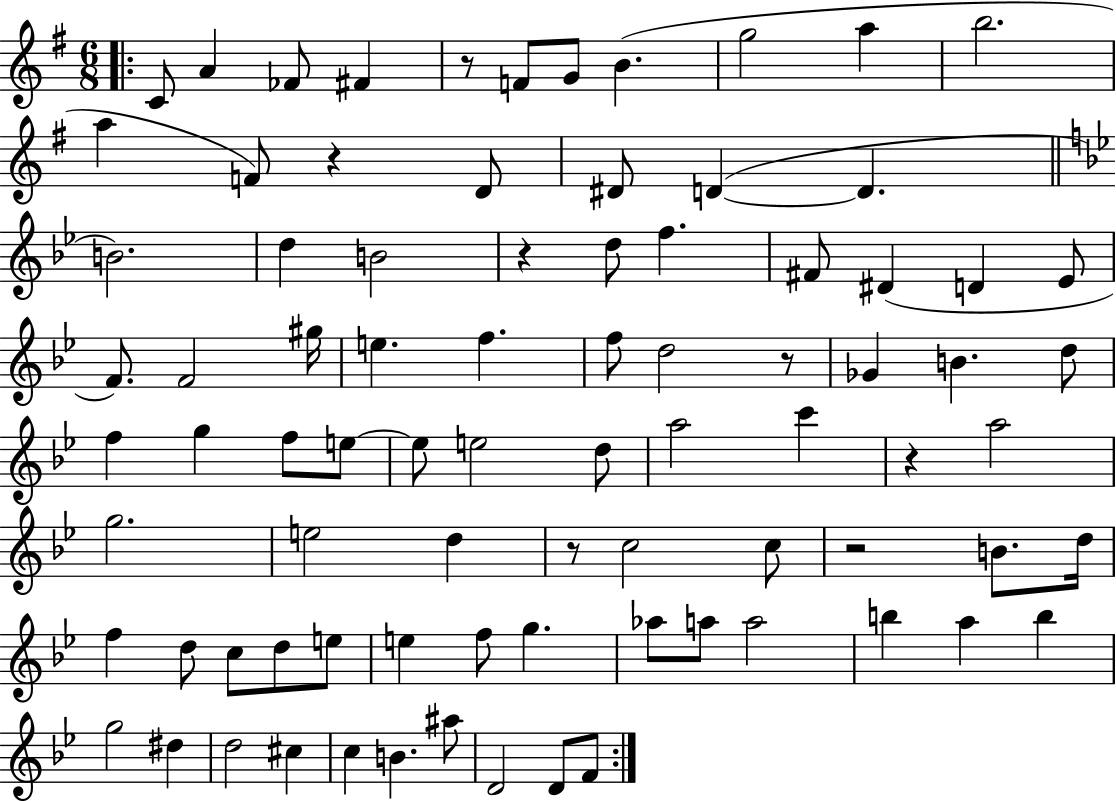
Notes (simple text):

C4/e A4/q Fb4/e F#4/q R/e F4/e G4/e B4/q. G5/h A5/q B5/h. A5/q F4/e R/q D4/e D#4/e D4/q D4/q. B4/h. D5/q B4/h R/q D5/e F5/q. F#4/e D#4/q D4/q Eb4/e F4/e. F4/h G#5/s E5/q. F5/q. F5/e D5/h R/e Gb4/q B4/q. D5/e F5/q G5/q F5/e E5/e E5/e E5/h D5/e A5/h C6/q R/q A5/h G5/h. E5/h D5/q R/e C5/h C5/e R/h B4/e. D5/s F5/q D5/e C5/e D5/e E5/e E5/q F5/e G5/q. Ab5/e A5/e A5/h B5/q A5/q B5/q G5/h D#5/q D5/h C#5/q C5/q B4/q. A#5/e D4/h D4/e F4/e